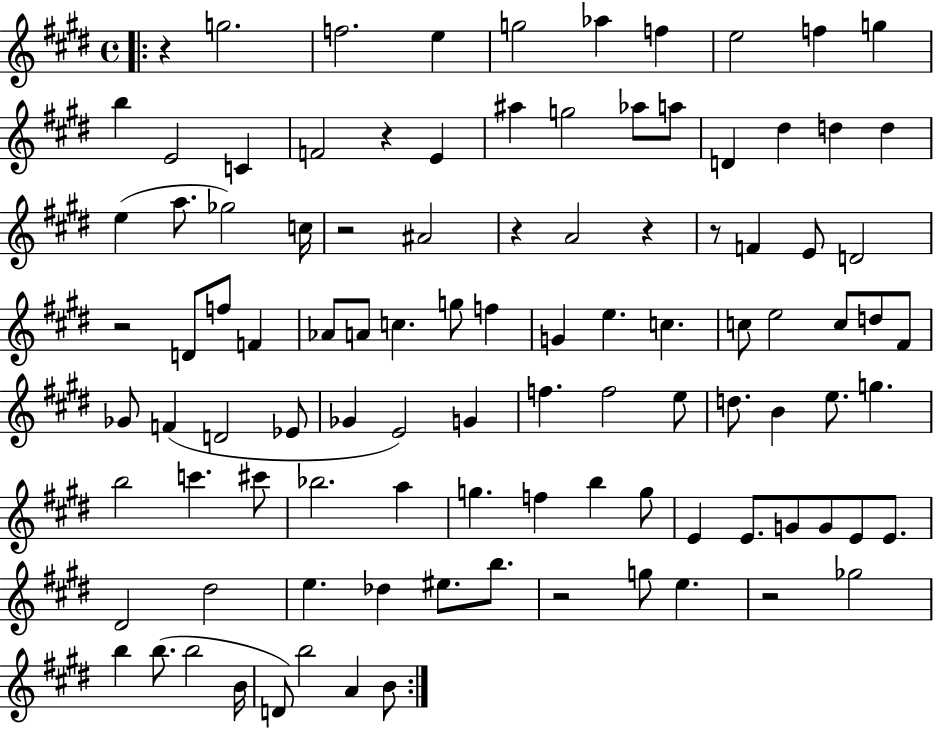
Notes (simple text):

R/q G5/h. F5/h. E5/q G5/h Ab5/q F5/q E5/h F5/q G5/q B5/q E4/h C4/q F4/h R/q E4/q A#5/q G5/h Ab5/e A5/e D4/q D#5/q D5/q D5/q E5/q A5/e. Gb5/h C5/s R/h A#4/h R/q A4/h R/q R/e F4/q E4/e D4/h R/h D4/e F5/e F4/q Ab4/e A4/e C5/q. G5/e F5/q G4/q E5/q. C5/q. C5/e E5/h C5/e D5/e F#4/e Gb4/e F4/q D4/h Eb4/e Gb4/q E4/h G4/q F5/q. F5/h E5/e D5/e. B4/q E5/e. G5/q. B5/h C6/q. C#6/e Bb5/h. A5/q G5/q. F5/q B5/q G5/e E4/q E4/e. G4/e G4/e E4/e E4/e. D#4/h D#5/h E5/q. Db5/q E#5/e. B5/e. R/h G5/e E5/q. R/h Gb5/h B5/q B5/e. B5/h B4/s D4/e B5/h A4/q B4/e